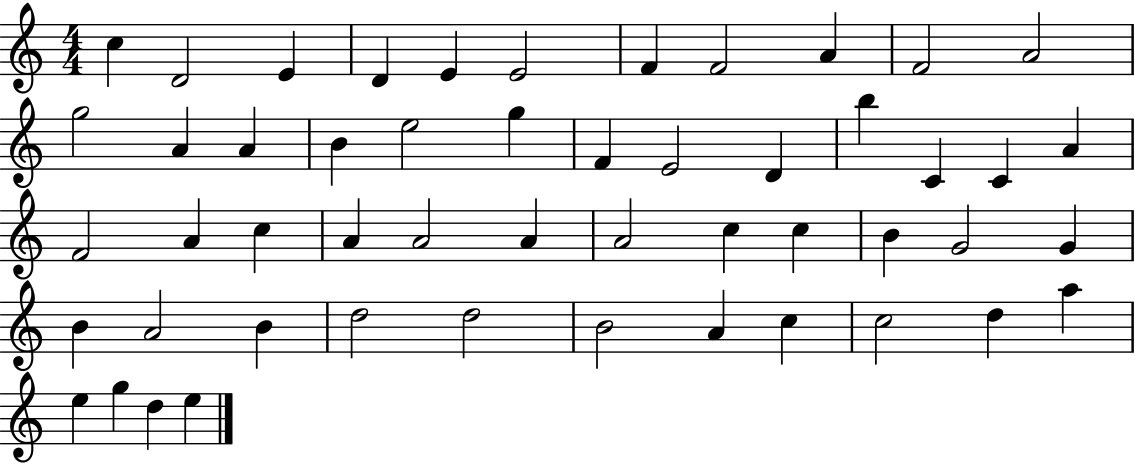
{
  \clef treble
  \numericTimeSignature
  \time 4/4
  \key c \major
  c''4 d'2 e'4 | d'4 e'4 e'2 | f'4 f'2 a'4 | f'2 a'2 | \break g''2 a'4 a'4 | b'4 e''2 g''4 | f'4 e'2 d'4 | b''4 c'4 c'4 a'4 | \break f'2 a'4 c''4 | a'4 a'2 a'4 | a'2 c''4 c''4 | b'4 g'2 g'4 | \break b'4 a'2 b'4 | d''2 d''2 | b'2 a'4 c''4 | c''2 d''4 a''4 | \break e''4 g''4 d''4 e''4 | \bar "|."
}